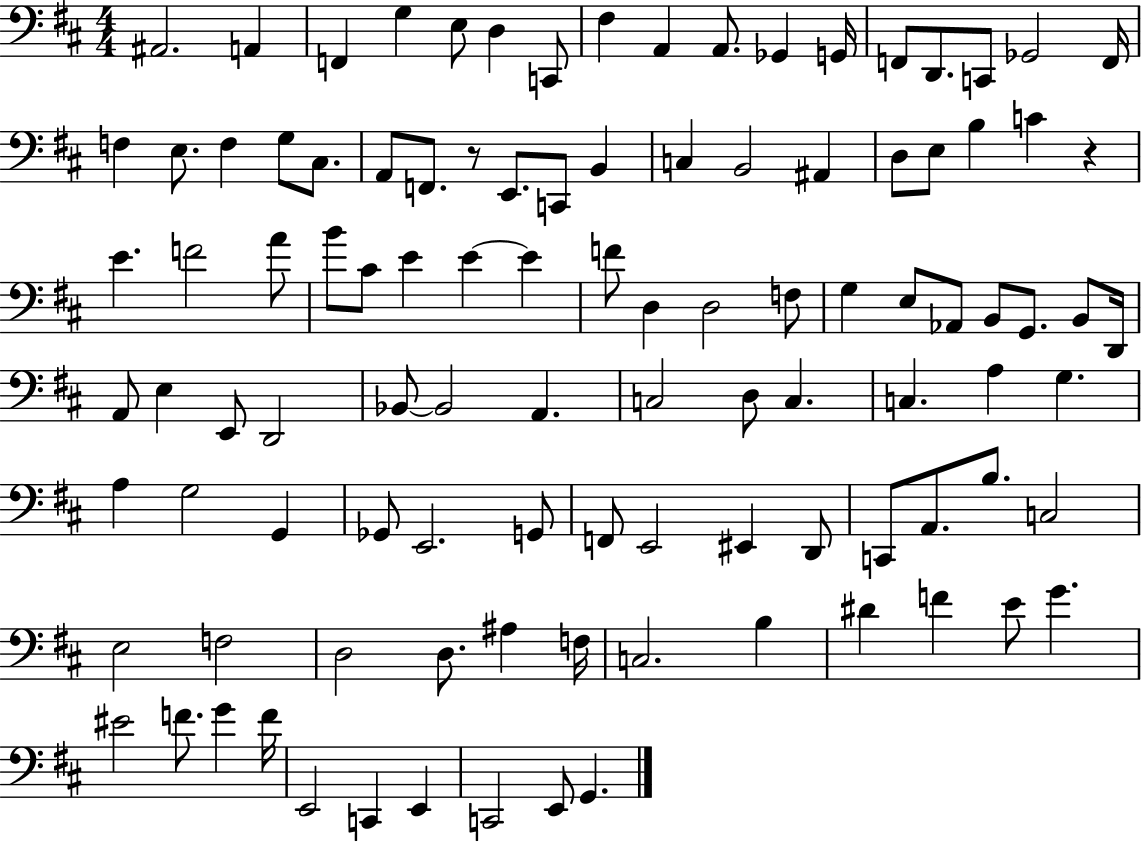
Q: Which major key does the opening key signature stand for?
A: D major